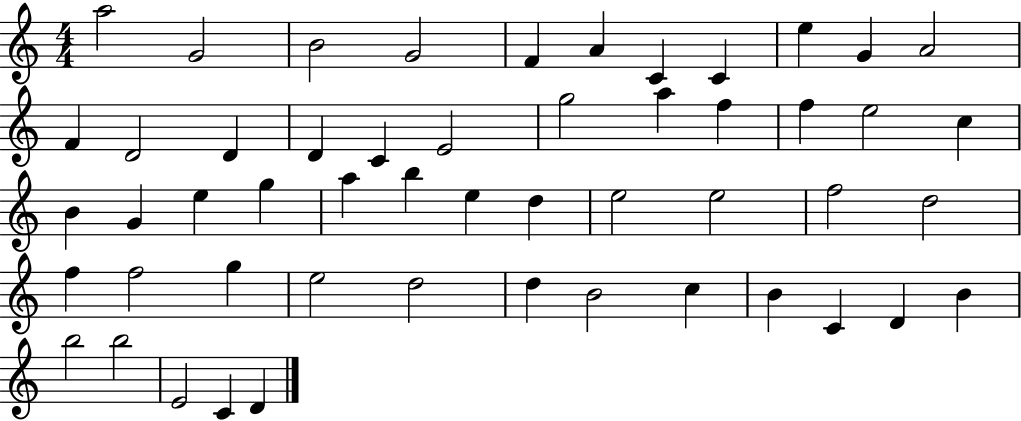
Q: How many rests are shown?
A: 0